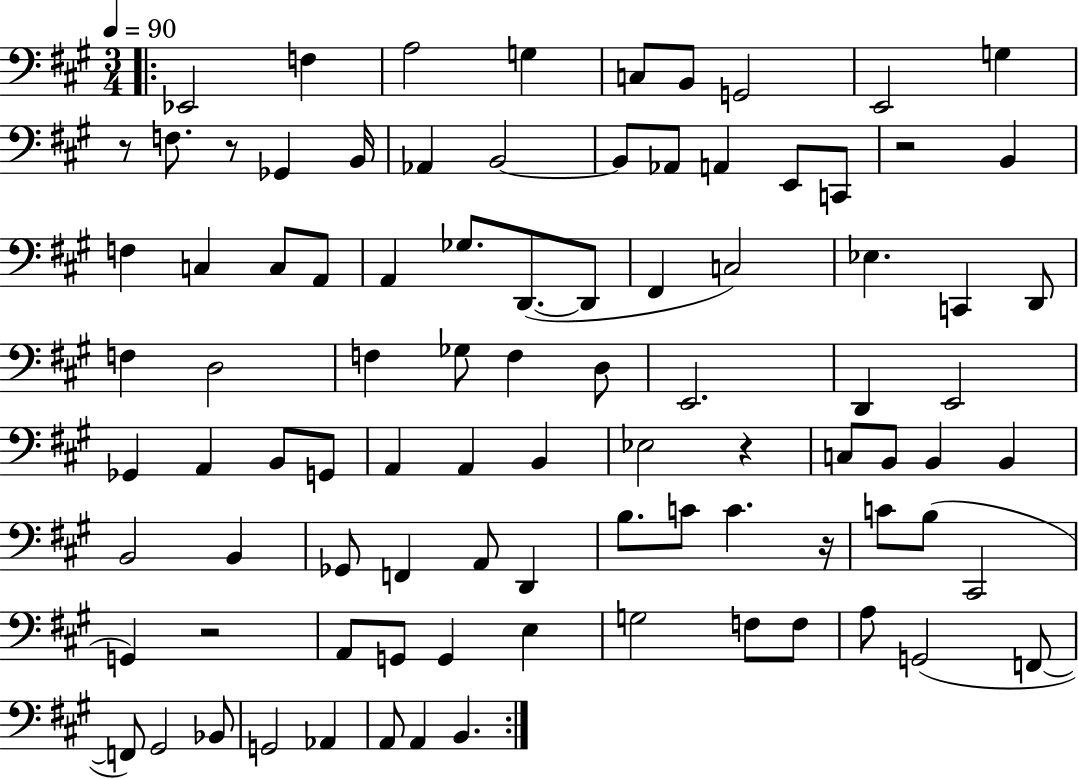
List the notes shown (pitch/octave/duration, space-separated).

Eb2/h F3/q A3/h G3/q C3/e B2/e G2/h E2/h G3/q R/e F3/e. R/e Gb2/q B2/s Ab2/q B2/h B2/e Ab2/e A2/q E2/e C2/e R/h B2/q F3/q C3/q C3/e A2/e A2/q Gb3/e. D2/e. D2/e F#2/q C3/h Eb3/q. C2/q D2/e F3/q D3/h F3/q Gb3/e F3/q D3/e E2/h. D2/q E2/h Gb2/q A2/q B2/e G2/e A2/q A2/q B2/q Eb3/h R/q C3/e B2/e B2/q B2/q B2/h B2/q Gb2/e F2/q A2/e D2/q B3/e. C4/e C4/q. R/s C4/e B3/e C#2/h G2/q R/h A2/e G2/e G2/q E3/q G3/h F3/e F3/e A3/e G2/h F2/e F2/e G#2/h Bb2/e G2/h Ab2/q A2/e A2/q B2/q.